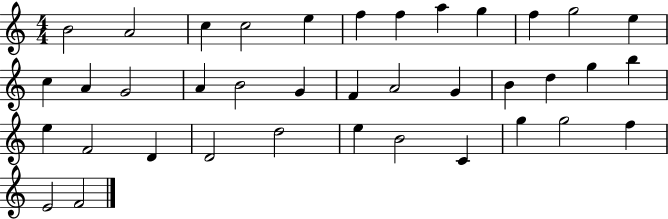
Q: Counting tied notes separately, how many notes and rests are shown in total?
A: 38